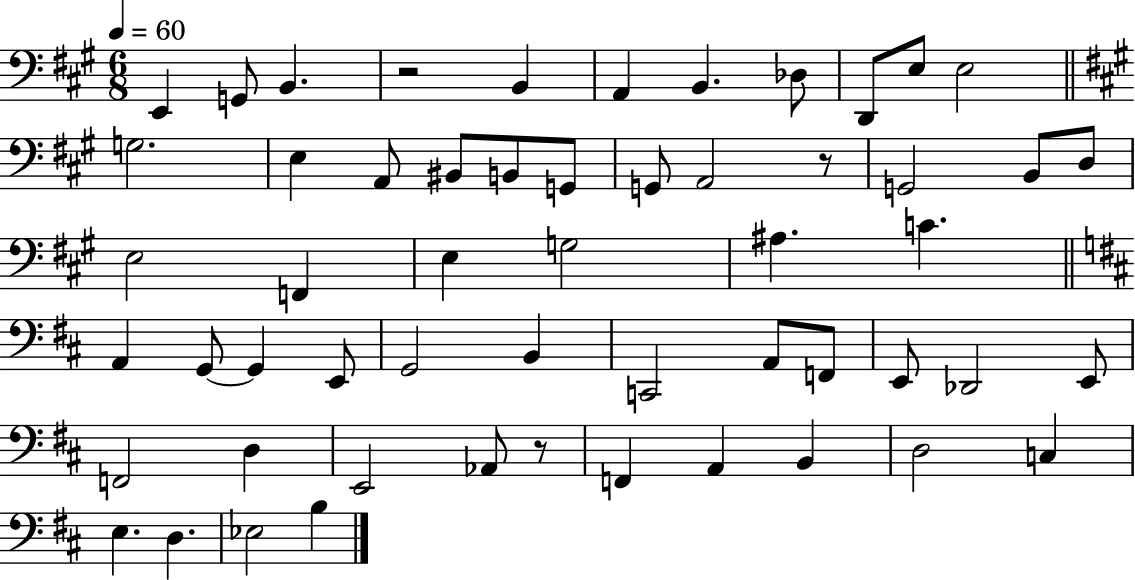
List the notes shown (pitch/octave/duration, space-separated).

E2/q G2/e B2/q. R/h B2/q A2/q B2/q. Db3/e D2/e E3/e E3/h G3/h. E3/q A2/e B#2/e B2/e G2/e G2/e A2/h R/e G2/h B2/e D3/e E3/h F2/q E3/q G3/h A#3/q. C4/q. A2/q G2/e G2/q E2/e G2/h B2/q C2/h A2/e F2/e E2/e Db2/h E2/e F2/h D3/q E2/h Ab2/e R/e F2/q A2/q B2/q D3/h C3/q E3/q. D3/q. Eb3/h B3/q